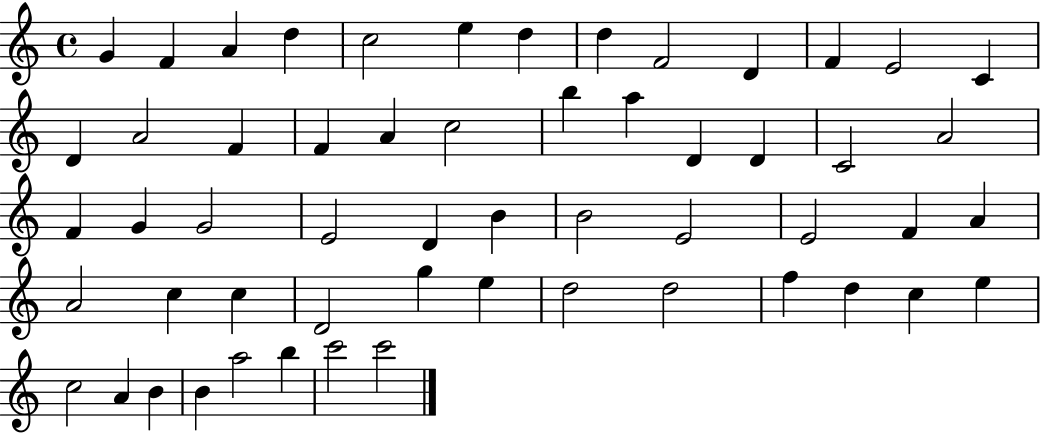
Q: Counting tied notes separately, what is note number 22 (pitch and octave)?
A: D4